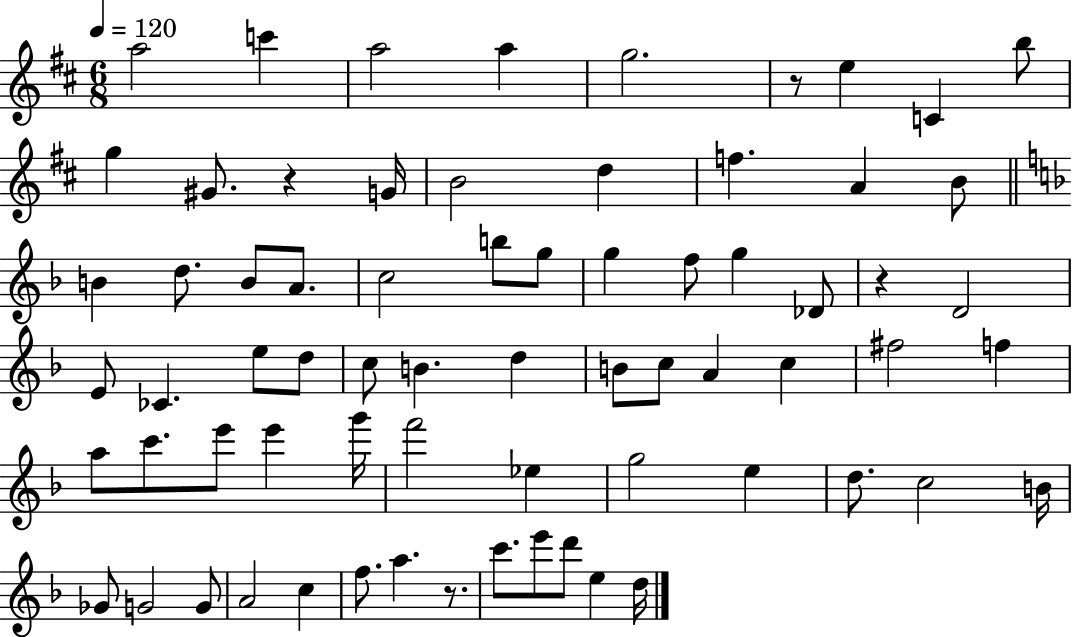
X:1
T:
M:6/8
L:1/8
Q:1/4=120
K:D
a4 =c'2 | a4 a2 | g6 | z e2 =C2 b |
g2 ^G3/2 z2 =G/2 | B4 d2 | =f3 A2 B ||
K:F
=B2 d3/2 =B A3/2 | c4 =b g | g2 f g2 _D | z2 D4 |
E _C3 e d | c =B3 d2 | =B c A2 c2 | ^f4 =f2 |
a c'3/2 e' e'2 g'/2 | f'4 _e2 | g4 e2 | d3/2 c4 =B/2 |
_G =G4 =G | A4 c2 | f3/2 a3 z3/2 | c'3/2 e' d' e2 d/2 |]